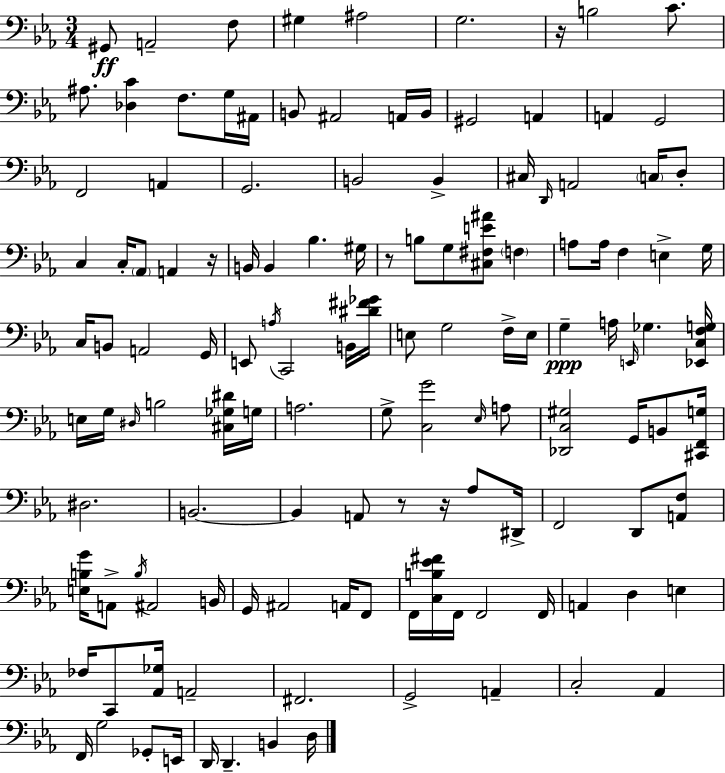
G#2/e A2/h F3/e G#3/q A#3/h G3/h. R/s B3/h C4/e. A#3/e. [Db3,C4]/q F3/e. G3/s A#2/s B2/e A#2/h A2/s B2/s G#2/h A2/q A2/q G2/h F2/h A2/q G2/h. B2/h B2/q C#3/s {D2/s} A2/h C3/s D3/e C3/q C3/s Ab2/e A2/q R/s B2/s B2/q Bb3/q. G#3/s R/e B3/e G3/e [C#3,F#3,E4,A#4]/e F3/q A3/e A3/s F3/q E3/q G3/s C3/s B2/e A2/h G2/s E2/e {A3/s} C2/h B2/s [D#4,F#4,Gb4]/s E3/e G3/h F3/s E3/s G3/q A3/s {E2/s} Gb3/q. [Eb2,C3,F3,G3]/s E3/s G3/s {D#3/s} B3/h [C#3,Gb3,D#4]/s G3/s A3/h. G3/e [C3,G4]/h {Eb3/s} A3/e [Db2,C3,G#3]/h G2/s B2/e [C#2,F2,G3]/s D#3/h. B2/h. B2/q A2/e R/e R/s Ab3/e D#2/s F2/h D2/e [A2,F3]/e [E3,B3,G4]/s A2/e {B3/s} A#2/h B2/s G2/s A#2/h A2/s F2/e F2/s [C3,B3,Eb4,F#4]/s F2/s F2/h F2/s A2/q D3/q E3/q Fb3/s C2/e [Ab2,Gb3]/s A2/h F#2/h. G2/h A2/q C3/h Ab2/q F2/s G3/h Gb2/e E2/s D2/s D2/q. B2/q D3/s